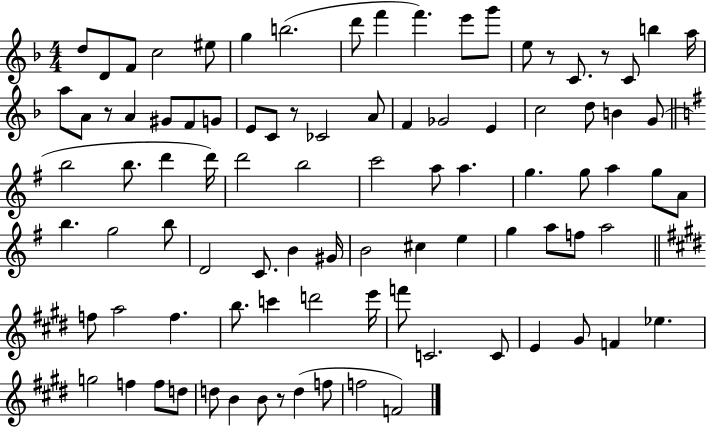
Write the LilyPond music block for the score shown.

{
  \clef treble
  \numericTimeSignature
  \time 4/4
  \key f \major
  d''8 d'8 f'8 c''2 eis''8 | g''4 b''2.( | d'''8 f'''4 f'''4.) e'''8 g'''8 | e''8 r8 c'8. r8 c'8 b''4 a''16 | \break a''8 a'8 r8 a'4 gis'8 f'8 g'8 | e'8 c'8 r8 ces'2 a'8 | f'4 ges'2 e'4 | c''2 d''8 b'4 g'8( | \break \bar "||" \break \key g \major b''2 b''8. d'''4 d'''16) | d'''2 b''2 | c'''2 a''8 a''4. | g''4. g''8 a''4 g''8 a'8 | \break b''4. g''2 b''8 | d'2 c'8. b'4 gis'16 | b'2 cis''4 e''4 | g''4 a''8 f''8 a''2 | \break \bar "||" \break \key e \major f''8 a''2 f''4. | b''8. c'''4 d'''2 e'''16 | f'''8 c'2. c'8 | e'4 gis'8 f'4 ees''4. | \break g''2 f''4 f''8 d''8 | d''8 b'4 b'8 r8 d''4( f''8 | f''2 f'2) | \bar "|."
}